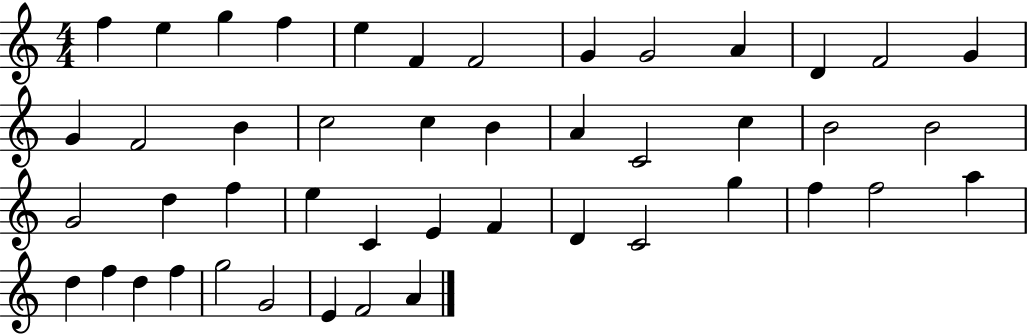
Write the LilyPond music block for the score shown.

{
  \clef treble
  \numericTimeSignature
  \time 4/4
  \key c \major
  f''4 e''4 g''4 f''4 | e''4 f'4 f'2 | g'4 g'2 a'4 | d'4 f'2 g'4 | \break g'4 f'2 b'4 | c''2 c''4 b'4 | a'4 c'2 c''4 | b'2 b'2 | \break g'2 d''4 f''4 | e''4 c'4 e'4 f'4 | d'4 c'2 g''4 | f''4 f''2 a''4 | \break d''4 f''4 d''4 f''4 | g''2 g'2 | e'4 f'2 a'4 | \bar "|."
}